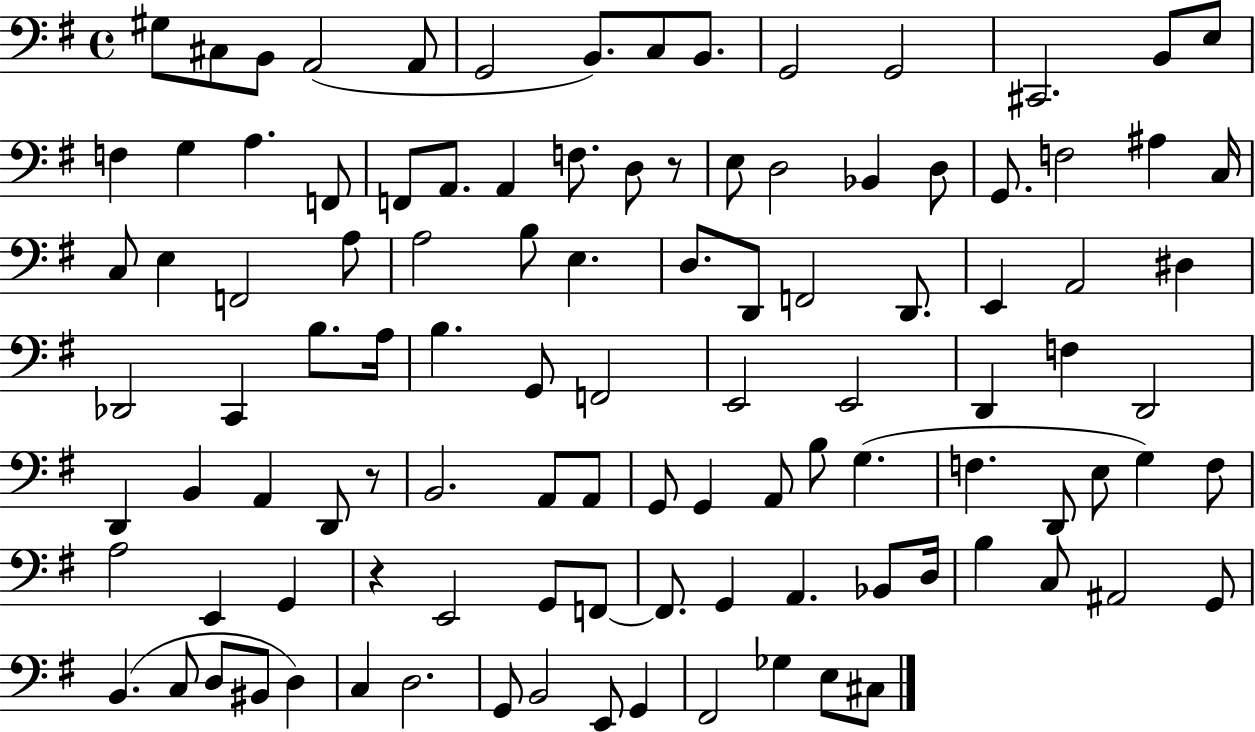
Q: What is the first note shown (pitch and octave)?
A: G#3